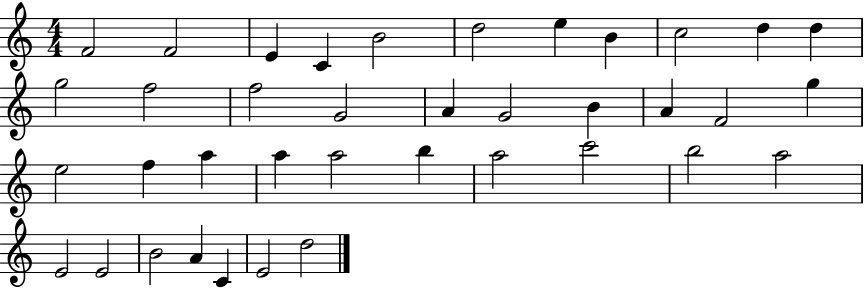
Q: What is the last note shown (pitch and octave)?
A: D5